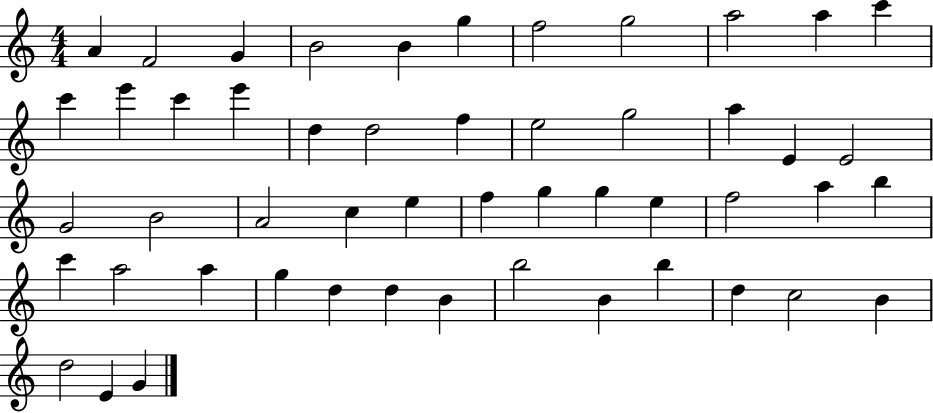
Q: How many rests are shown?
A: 0